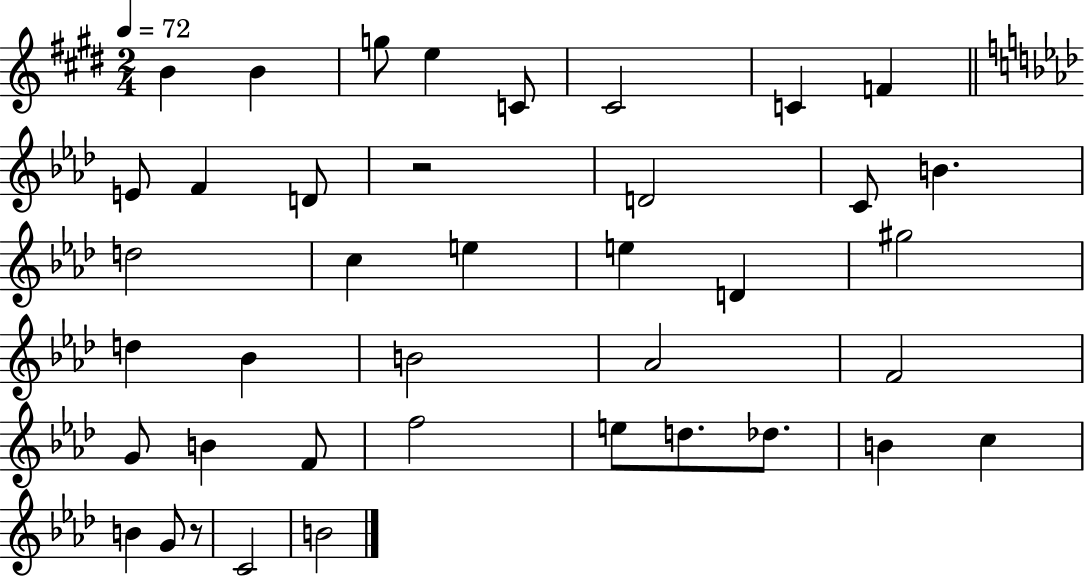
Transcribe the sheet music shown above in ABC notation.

X:1
T:
M:2/4
L:1/8
Q:1/4=72
K:E
B2 B2 | =g e2 =C | C4 | =C2 =F2 ||
K:Fm
=E F2 =D | z4 | =D4 | C =B3 |
=d4 | c2 =e2 | =e2 =D2 | ^g4 |
=d2 B2 | =B4 | A4 | F4 |
G =B2 F | f4 | =e =d3/2 _d3/2 | =B2 c2 |
=B2 G z | C4 | =B4 |]